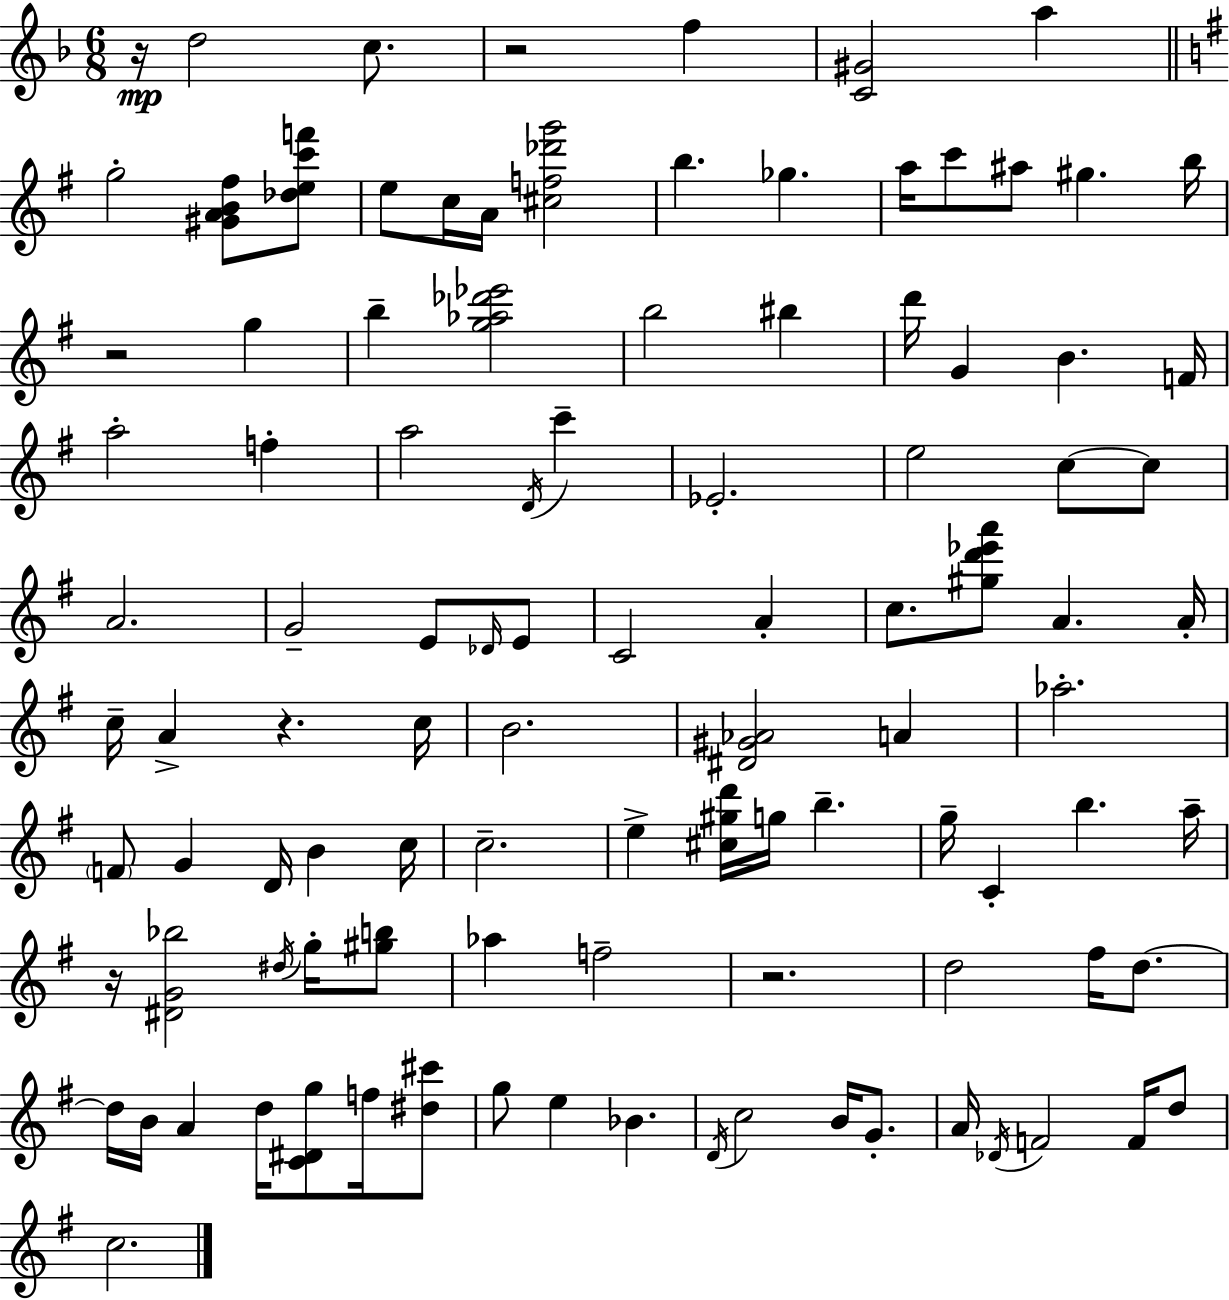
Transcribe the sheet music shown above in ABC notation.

X:1
T:
M:6/8
L:1/8
K:Dm
!mp!z/2 d4 c3/2 | z4 f2 | [C^G]4 a2 ||
K:G
.g4 [^GABf] [_dec'=f'] | e c/2 A/2 [^c=f_d'g']4 | b3 _g3 | a/2 c' ^a ^g3 b/2 |
z4 g2 | !tenuto!b2 [g_a_d'_e']4 | b4 ^b2 | d'/2 G2 B3 =F/2 |
.a4 .=f2 | a4 {/D/2} !tenuto!c'2 | ._E6 | e4 c- c |
A6 | !tenuto!G4 E {_D/2} E | C4 .A2 | c3/2 [^gd'_e'a'] A3 .A/2 |
!tenuto!c/2 !accent!A2 z3 c/2 | B6 | [^D^G_A]4 =A2 | ._a6 |
=F G2 D/2 B2 c/2 | !tenuto!c6 | !accent!e2 [^c^gd']/2 =g/2 !tenuto!b3 | !tenuto!g/2 .C2 b3 !tenuto!a/2 |
z/2 [^DG_b]4 {/^d/2} .g/2 [^g=b] | _a2 !tenuto!=f4 | z6 | d4 f/2 d3/2- |
d/2 B/2 A2 d/2 [C^Dg] =f/2 [^d^c'] | g e2 _B3 | {/D/2} c4 B/2 .G3/2 | A/2 {/_D/2} =F4 =F/2 =d |
c6 |]